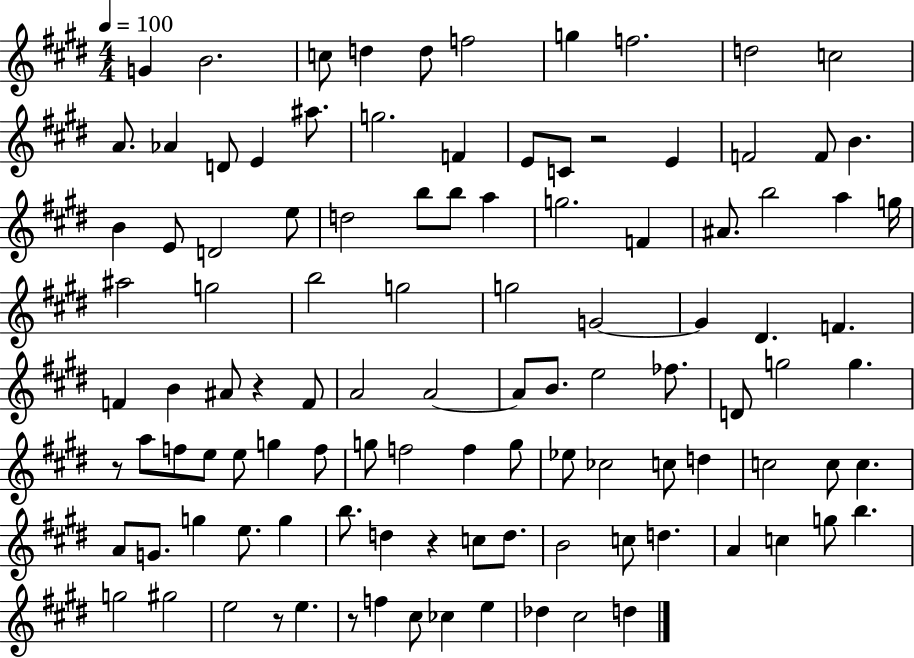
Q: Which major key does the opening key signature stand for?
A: E major